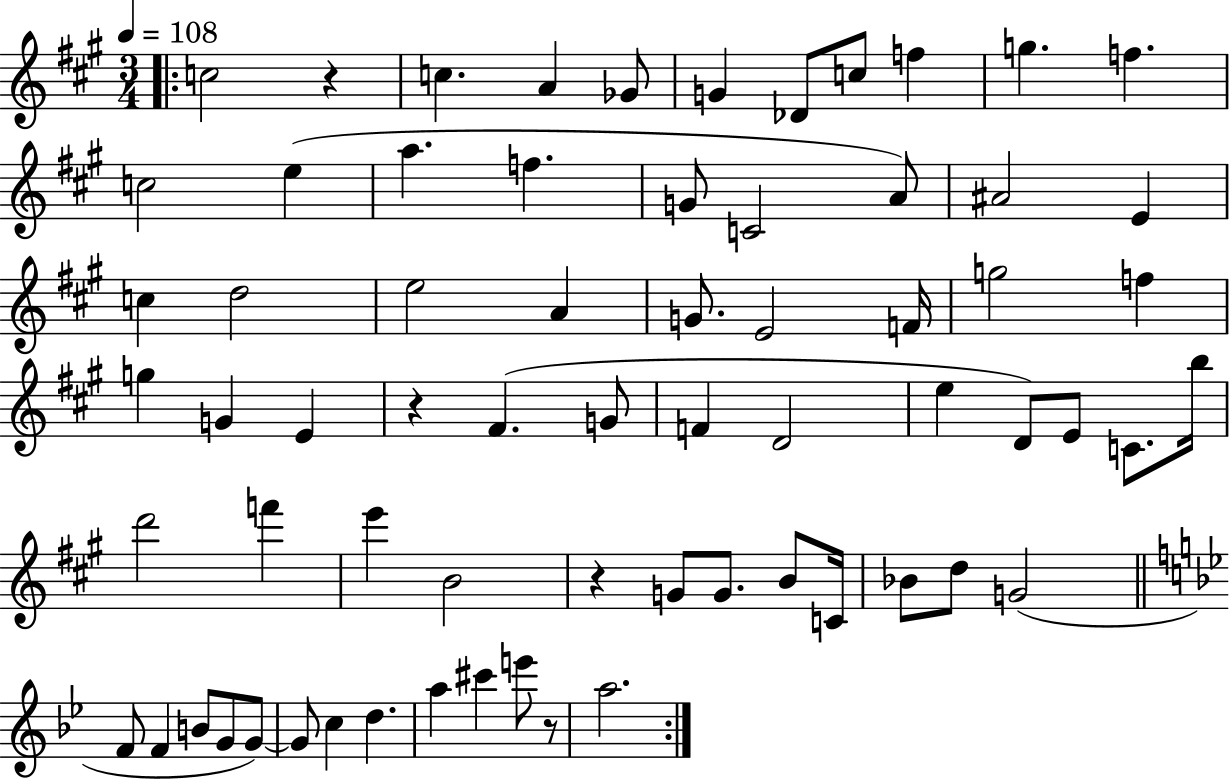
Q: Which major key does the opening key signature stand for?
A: A major